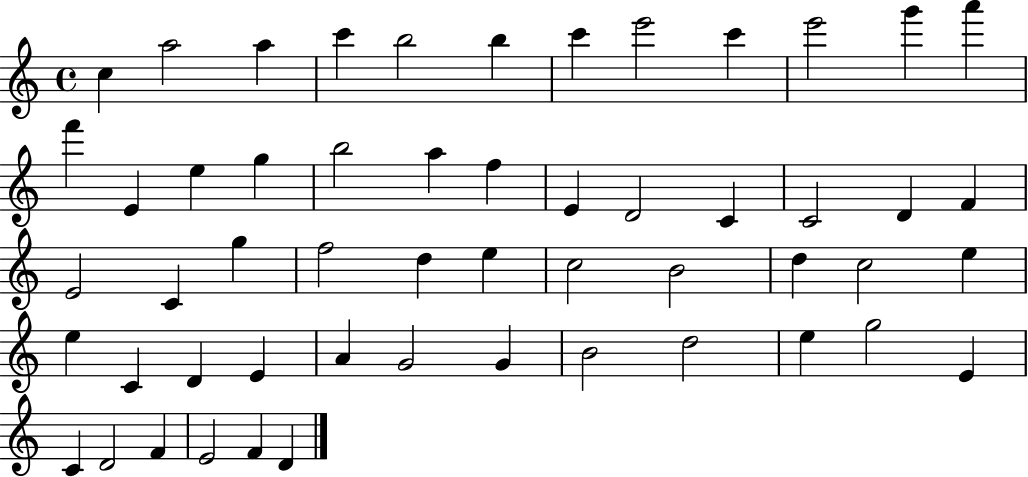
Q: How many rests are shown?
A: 0